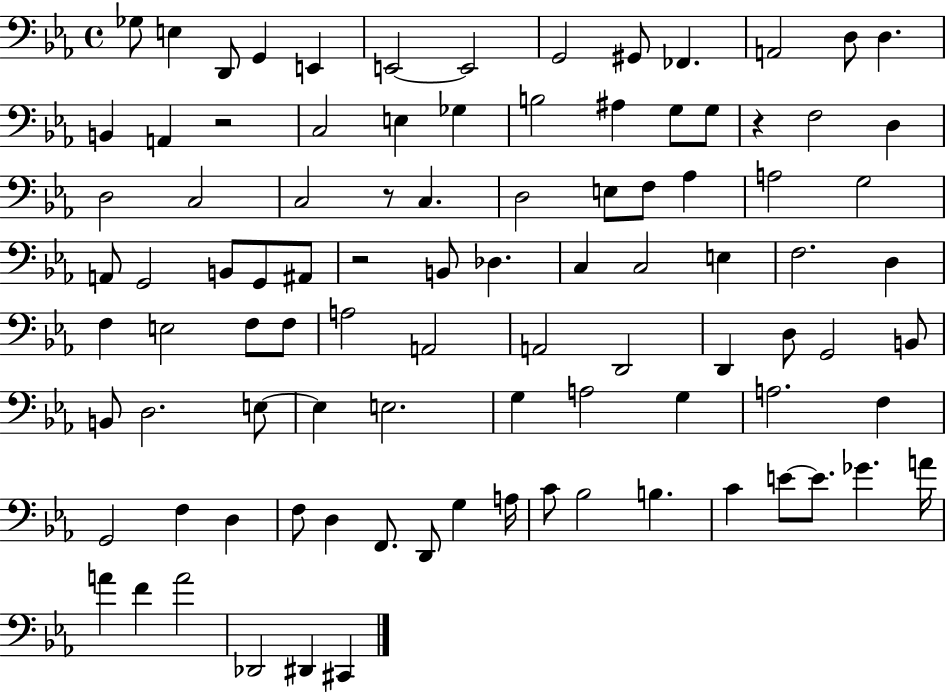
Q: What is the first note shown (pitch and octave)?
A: Gb3